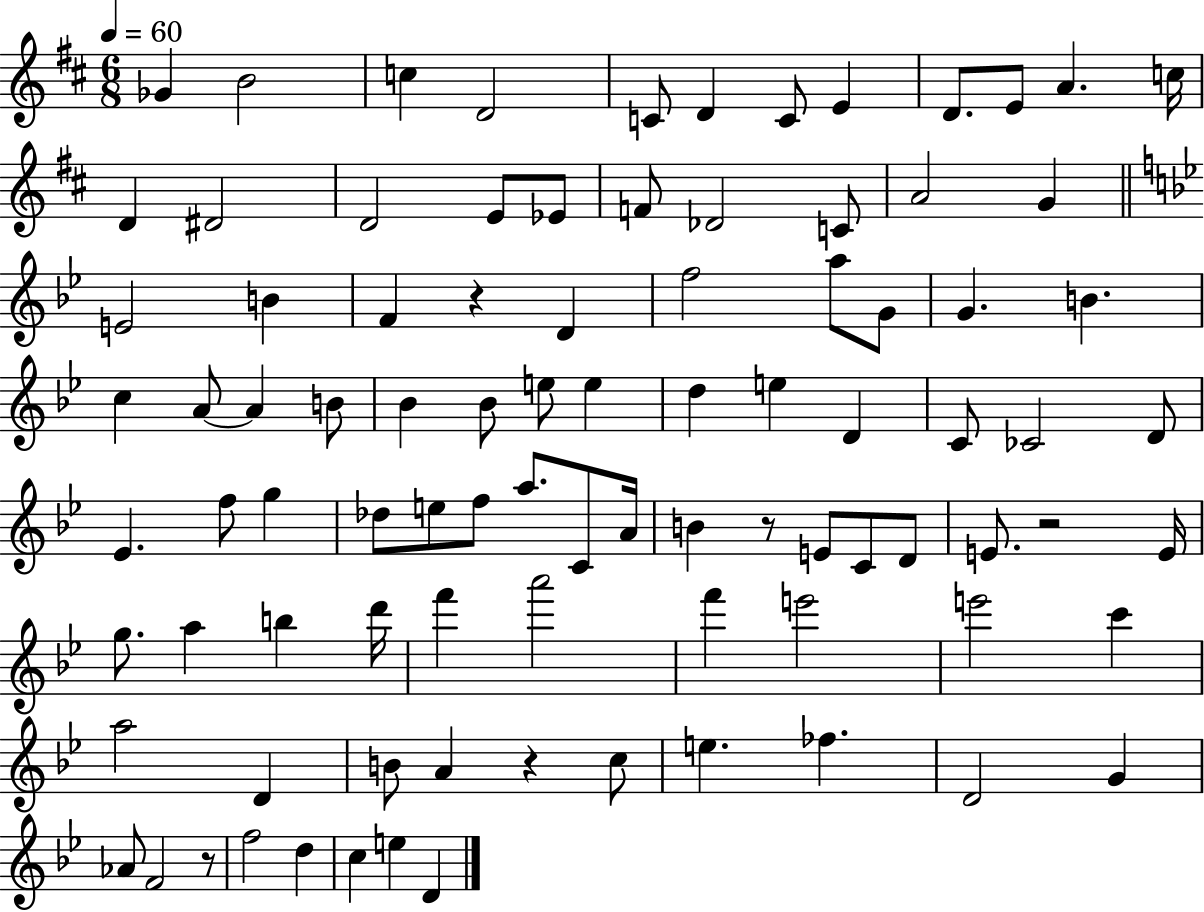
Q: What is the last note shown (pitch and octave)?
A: D4